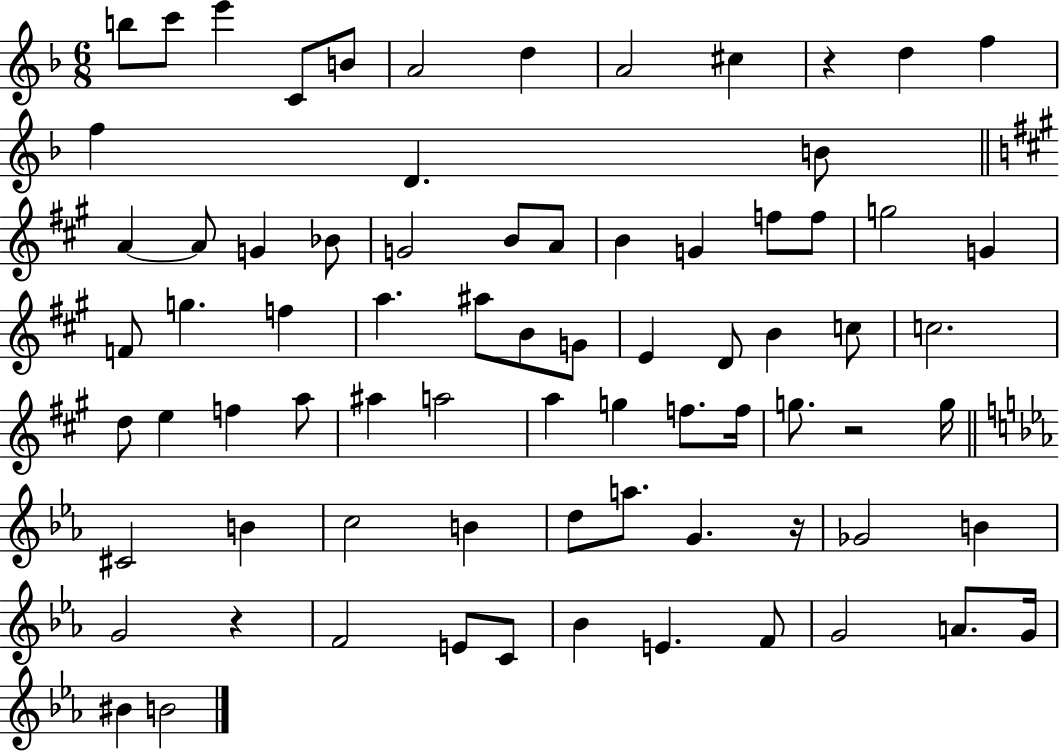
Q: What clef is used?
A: treble